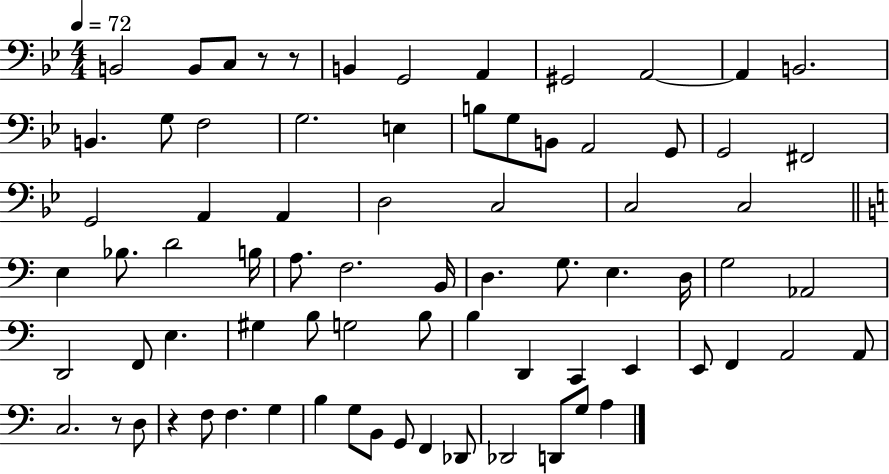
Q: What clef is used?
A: bass